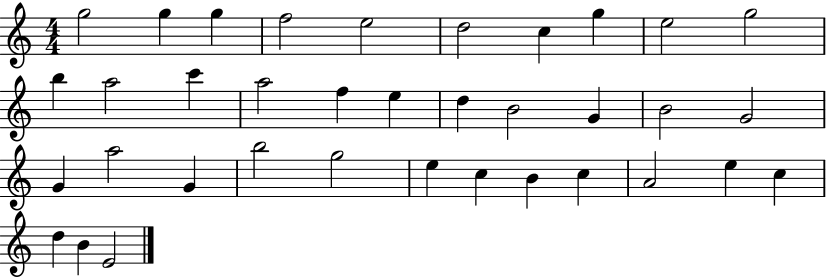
X:1
T:
M:4/4
L:1/8
K:C
g4 g2 g2 | f4 e4 | d4 c2 g2 | e4 g4 |
b2 a4 c'2 | a4 f2 e2 | d2 B4 G2 | B4 G4 |
G2 a4 G2 | b4 g4 | e2 c2 B2 c2 | A4 e2 c2 |
d2 B2 E4 |]